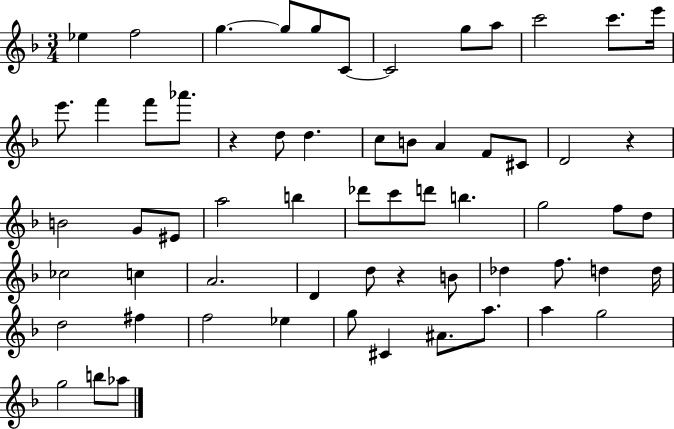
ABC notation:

X:1
T:
M:3/4
L:1/8
K:F
_e2 f4 | g3- g g C- | C4 g a | c'4 c'3/2 e'/2 |
e'3/2 f'2 f' _a'3/2 | z2 d d3 | c =B A2 F ^C | D4 z2 |
=B4 G ^E | a4 =b2 | _d' c' =d' =b3 | g4 f d |
_c4 =c2 | A6 | D2 d z2 =B | _d2 f3/2 =d2 =d/2 |
d4 ^f2 | f4 _e2 | g ^C2 ^A3/2 =a3/2 | a2 g4 |
g4 =b _a |]